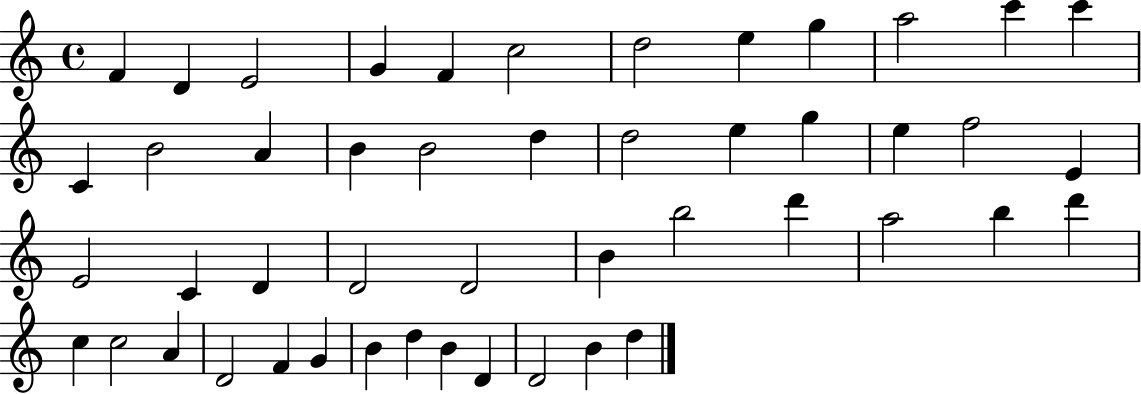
X:1
T:
M:C
L:1/8
K:C
F2 D2 E4 | G2 F2 c4 | d4 e2 g2 | a4 c'2 c'2 |
C2 B4 A2 | B2 B4 d2 | d4 e2 g2 | e2 f4 E2 |
E4 C2 D2 | D4 D4 | B2 b4 d'2 | a4 b2 d'2 |
c2 c4 A2 | D4 F2 G2 | B2 d2 B2 D2 | D4 B2 d2 |]